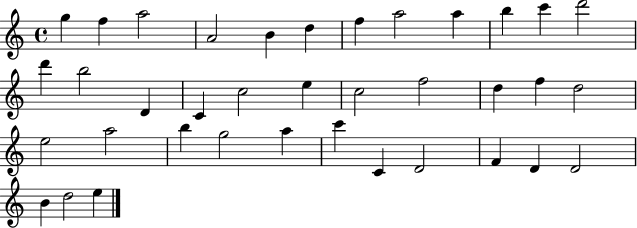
G5/q F5/q A5/h A4/h B4/q D5/q F5/q A5/h A5/q B5/q C6/q D6/h D6/q B5/h D4/q C4/q C5/h E5/q C5/h F5/h D5/q F5/q D5/h E5/h A5/h B5/q G5/h A5/q C6/q C4/q D4/h F4/q D4/q D4/h B4/q D5/h E5/q